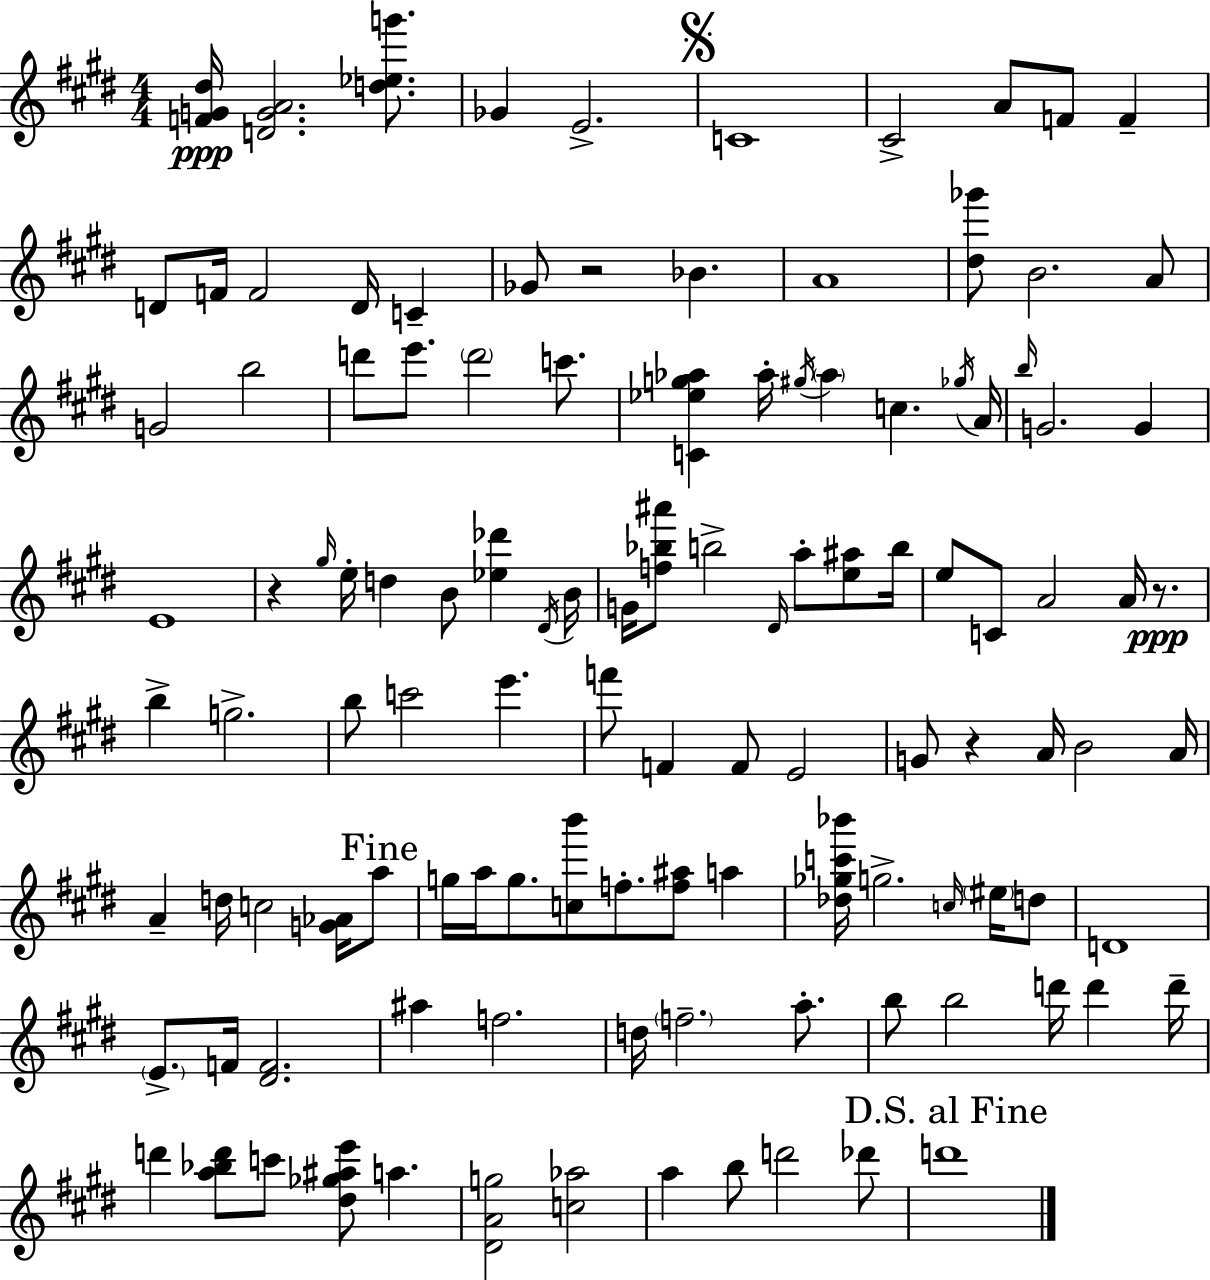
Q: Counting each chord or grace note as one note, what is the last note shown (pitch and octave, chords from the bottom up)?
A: D6